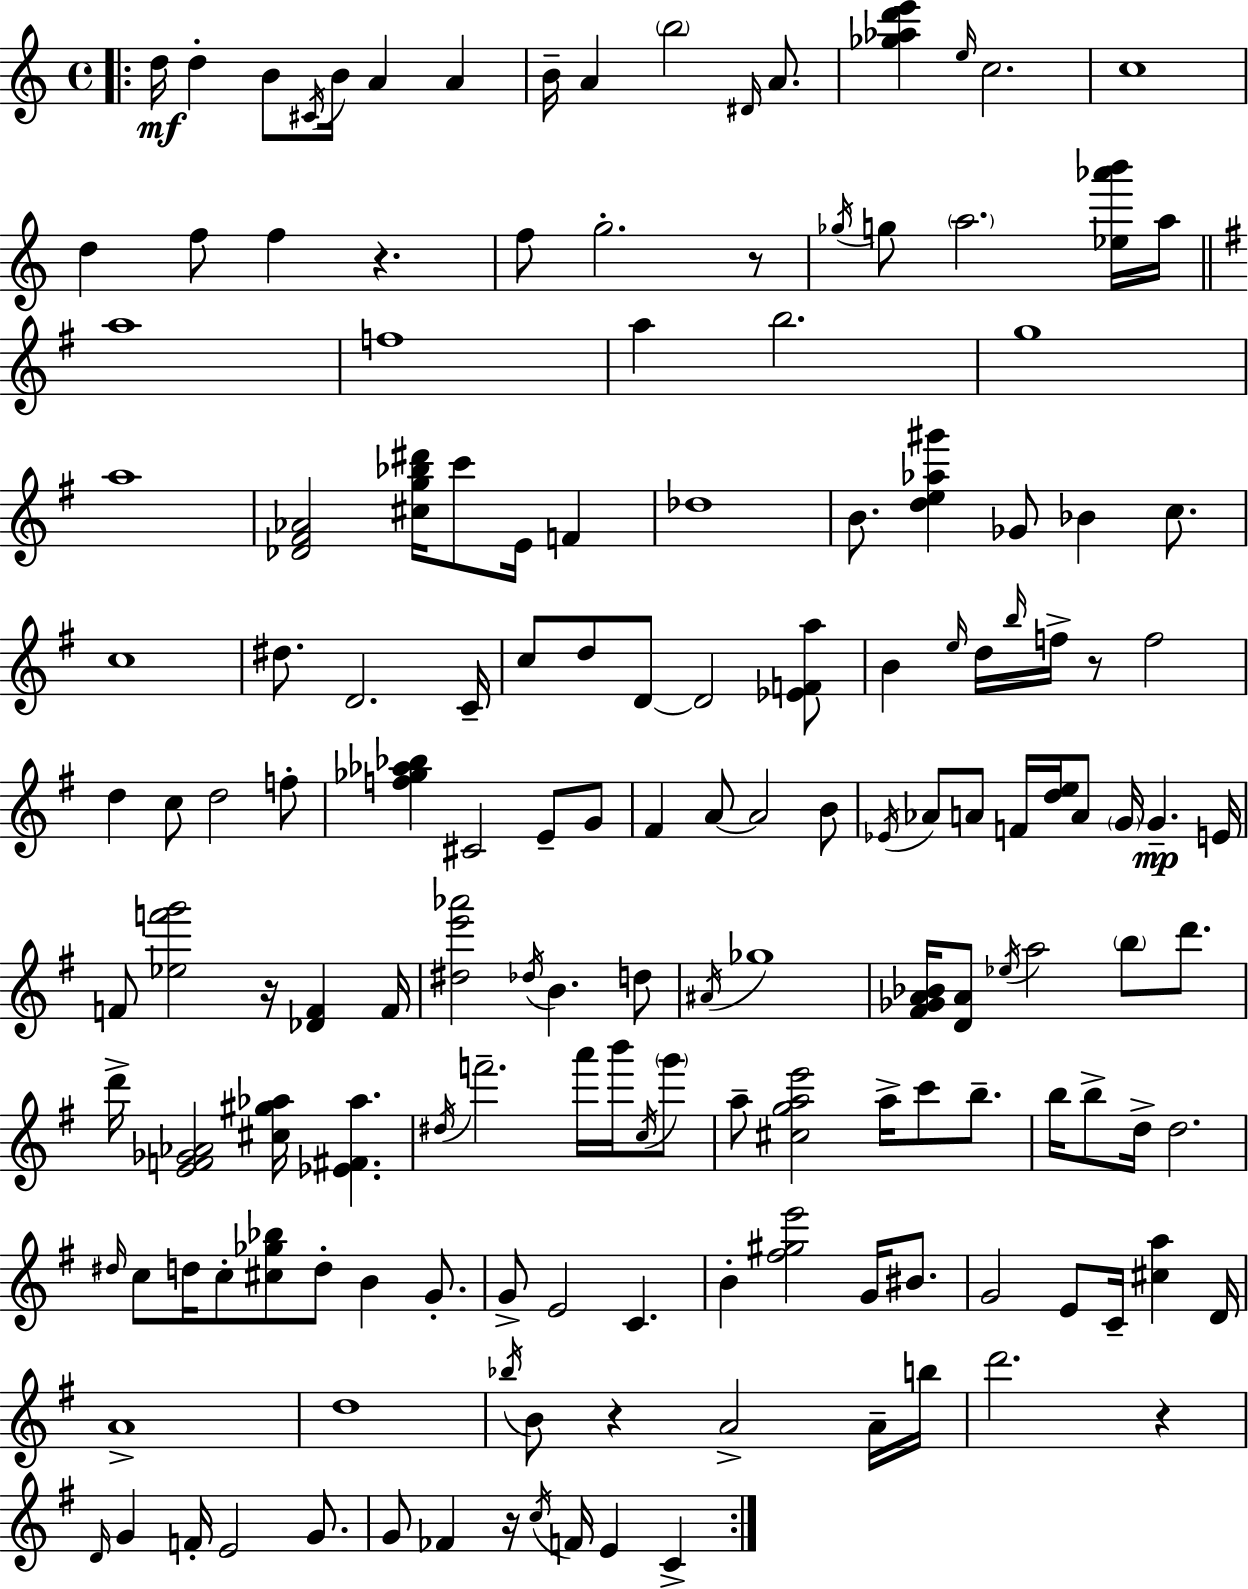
X:1
T:
M:C
L:1/8
K:Am
|: !mf!d/2 .d2 B {/^C/2} B/2 A2 A2 | !tenuto!B/2 A2 b4 {^D/2} A3/2 | [_g_ad'e']2 {e/2} c6 | c8 |
d2 f f2 z3 | f .g6 z | {/_g/2} =g a6 [_e_a'b']/2 =a/2 ||
K:Em
a8 | =f8 | a2 b6 | g8 |
a8 | [_DF_A]4 [^cg_b^d']/2 =c' E/2 =F2 | _d8 | B3/2 [de_a^g']2 _G _B2 c3/2 |
c8 | ^d3/2 =D6 !tenuto!C/2 | c d D- D4 [_E=Fa] | B2 {e/2} d/2 {b/2} !accent!=f/2 z =f4 |
d2 c d4 .=f | [=f_g_a_b]2 ^C4 !tenuto!E =G | F2 A- A4 B | {/_E/2} _A =A =F/2 [d=e]/2 =A G/2 !mp!!tenuto!G3 =E/2 |
=F [_e=f'g']4 z/2 [_D=F]2 =F/2 | [^de'_a']4 {/_d/2} B3 =d | {/^A/2} _g8 | [F_GA_B]/2 [DA] {/_e/2} a4 =b d'3/2 |
!accent!d'/2 [E=F_G_A]4 [^c^g_a]/2 [_E^F_a]3 | {/^d/2} !tenuto!=f'6 a'/2 b'/2 {/c/2} g' | !tenuto!a [^cgae']4 !accent!a/2 =c' !tenuto!b3/2 | b/2 !accent!b !accent!d/2 d6 |
{^d/2} c =d/2 .c [^c_g_b] .=d =B2 .=G3/2 | !accent!G E4 C3 | .B2 [f^ge']4 =G/2 ^B3/2 | G4 E !tenuto!C/2 [^ca]2 D/2 |
!accent!A8 | d8 | {/_b/2} =B z2 !accent!A4 !tenuto!A/2 =b/2 | d'6 z2 |
{D/2} G2 .=F/2 E4 G3/2 | G _F2 z/2 {/c/2} =F/2 E2 !accent!C2 :|